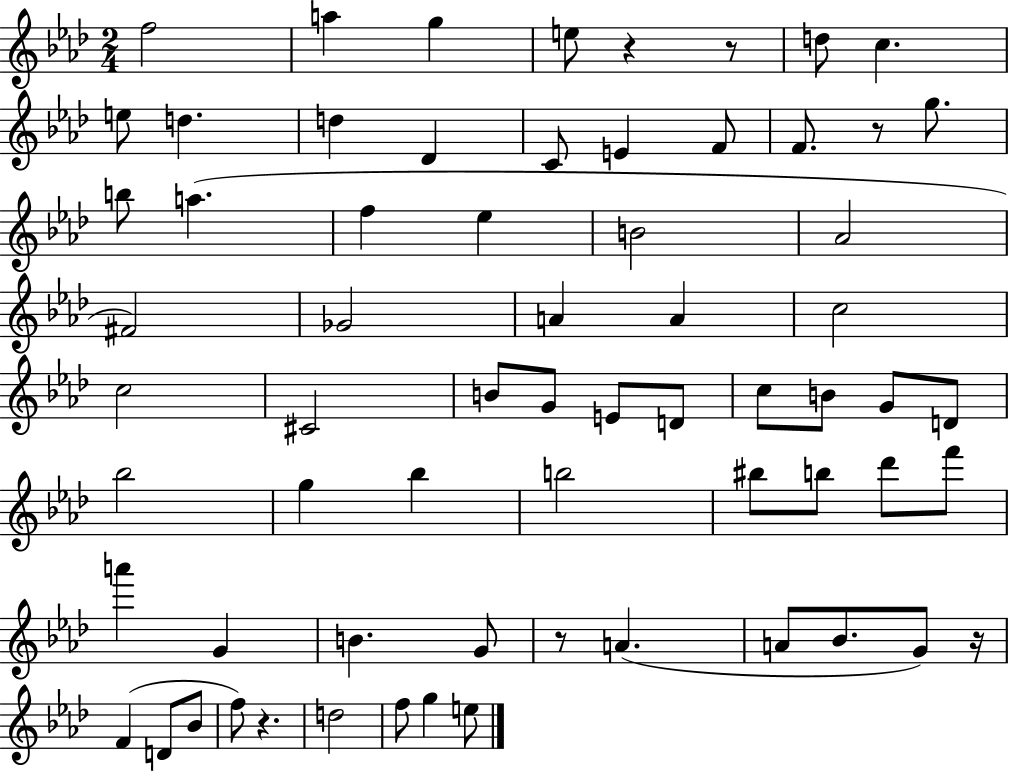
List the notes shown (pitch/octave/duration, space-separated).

F5/h A5/q G5/q E5/e R/q R/e D5/e C5/q. E5/e D5/q. D5/q Db4/q C4/e E4/q F4/e F4/e. R/e G5/e. B5/e A5/q. F5/q Eb5/q B4/h Ab4/h F#4/h Gb4/h A4/q A4/q C5/h C5/h C#4/h B4/e G4/e E4/e D4/e C5/e B4/e G4/e D4/e Bb5/h G5/q Bb5/q B5/h B#5/e B5/e Db6/e F6/e A6/q G4/q B4/q. G4/e R/e A4/q. A4/e Bb4/e. G4/e R/s F4/q D4/e Bb4/e F5/e R/q. D5/h F5/e G5/q E5/e